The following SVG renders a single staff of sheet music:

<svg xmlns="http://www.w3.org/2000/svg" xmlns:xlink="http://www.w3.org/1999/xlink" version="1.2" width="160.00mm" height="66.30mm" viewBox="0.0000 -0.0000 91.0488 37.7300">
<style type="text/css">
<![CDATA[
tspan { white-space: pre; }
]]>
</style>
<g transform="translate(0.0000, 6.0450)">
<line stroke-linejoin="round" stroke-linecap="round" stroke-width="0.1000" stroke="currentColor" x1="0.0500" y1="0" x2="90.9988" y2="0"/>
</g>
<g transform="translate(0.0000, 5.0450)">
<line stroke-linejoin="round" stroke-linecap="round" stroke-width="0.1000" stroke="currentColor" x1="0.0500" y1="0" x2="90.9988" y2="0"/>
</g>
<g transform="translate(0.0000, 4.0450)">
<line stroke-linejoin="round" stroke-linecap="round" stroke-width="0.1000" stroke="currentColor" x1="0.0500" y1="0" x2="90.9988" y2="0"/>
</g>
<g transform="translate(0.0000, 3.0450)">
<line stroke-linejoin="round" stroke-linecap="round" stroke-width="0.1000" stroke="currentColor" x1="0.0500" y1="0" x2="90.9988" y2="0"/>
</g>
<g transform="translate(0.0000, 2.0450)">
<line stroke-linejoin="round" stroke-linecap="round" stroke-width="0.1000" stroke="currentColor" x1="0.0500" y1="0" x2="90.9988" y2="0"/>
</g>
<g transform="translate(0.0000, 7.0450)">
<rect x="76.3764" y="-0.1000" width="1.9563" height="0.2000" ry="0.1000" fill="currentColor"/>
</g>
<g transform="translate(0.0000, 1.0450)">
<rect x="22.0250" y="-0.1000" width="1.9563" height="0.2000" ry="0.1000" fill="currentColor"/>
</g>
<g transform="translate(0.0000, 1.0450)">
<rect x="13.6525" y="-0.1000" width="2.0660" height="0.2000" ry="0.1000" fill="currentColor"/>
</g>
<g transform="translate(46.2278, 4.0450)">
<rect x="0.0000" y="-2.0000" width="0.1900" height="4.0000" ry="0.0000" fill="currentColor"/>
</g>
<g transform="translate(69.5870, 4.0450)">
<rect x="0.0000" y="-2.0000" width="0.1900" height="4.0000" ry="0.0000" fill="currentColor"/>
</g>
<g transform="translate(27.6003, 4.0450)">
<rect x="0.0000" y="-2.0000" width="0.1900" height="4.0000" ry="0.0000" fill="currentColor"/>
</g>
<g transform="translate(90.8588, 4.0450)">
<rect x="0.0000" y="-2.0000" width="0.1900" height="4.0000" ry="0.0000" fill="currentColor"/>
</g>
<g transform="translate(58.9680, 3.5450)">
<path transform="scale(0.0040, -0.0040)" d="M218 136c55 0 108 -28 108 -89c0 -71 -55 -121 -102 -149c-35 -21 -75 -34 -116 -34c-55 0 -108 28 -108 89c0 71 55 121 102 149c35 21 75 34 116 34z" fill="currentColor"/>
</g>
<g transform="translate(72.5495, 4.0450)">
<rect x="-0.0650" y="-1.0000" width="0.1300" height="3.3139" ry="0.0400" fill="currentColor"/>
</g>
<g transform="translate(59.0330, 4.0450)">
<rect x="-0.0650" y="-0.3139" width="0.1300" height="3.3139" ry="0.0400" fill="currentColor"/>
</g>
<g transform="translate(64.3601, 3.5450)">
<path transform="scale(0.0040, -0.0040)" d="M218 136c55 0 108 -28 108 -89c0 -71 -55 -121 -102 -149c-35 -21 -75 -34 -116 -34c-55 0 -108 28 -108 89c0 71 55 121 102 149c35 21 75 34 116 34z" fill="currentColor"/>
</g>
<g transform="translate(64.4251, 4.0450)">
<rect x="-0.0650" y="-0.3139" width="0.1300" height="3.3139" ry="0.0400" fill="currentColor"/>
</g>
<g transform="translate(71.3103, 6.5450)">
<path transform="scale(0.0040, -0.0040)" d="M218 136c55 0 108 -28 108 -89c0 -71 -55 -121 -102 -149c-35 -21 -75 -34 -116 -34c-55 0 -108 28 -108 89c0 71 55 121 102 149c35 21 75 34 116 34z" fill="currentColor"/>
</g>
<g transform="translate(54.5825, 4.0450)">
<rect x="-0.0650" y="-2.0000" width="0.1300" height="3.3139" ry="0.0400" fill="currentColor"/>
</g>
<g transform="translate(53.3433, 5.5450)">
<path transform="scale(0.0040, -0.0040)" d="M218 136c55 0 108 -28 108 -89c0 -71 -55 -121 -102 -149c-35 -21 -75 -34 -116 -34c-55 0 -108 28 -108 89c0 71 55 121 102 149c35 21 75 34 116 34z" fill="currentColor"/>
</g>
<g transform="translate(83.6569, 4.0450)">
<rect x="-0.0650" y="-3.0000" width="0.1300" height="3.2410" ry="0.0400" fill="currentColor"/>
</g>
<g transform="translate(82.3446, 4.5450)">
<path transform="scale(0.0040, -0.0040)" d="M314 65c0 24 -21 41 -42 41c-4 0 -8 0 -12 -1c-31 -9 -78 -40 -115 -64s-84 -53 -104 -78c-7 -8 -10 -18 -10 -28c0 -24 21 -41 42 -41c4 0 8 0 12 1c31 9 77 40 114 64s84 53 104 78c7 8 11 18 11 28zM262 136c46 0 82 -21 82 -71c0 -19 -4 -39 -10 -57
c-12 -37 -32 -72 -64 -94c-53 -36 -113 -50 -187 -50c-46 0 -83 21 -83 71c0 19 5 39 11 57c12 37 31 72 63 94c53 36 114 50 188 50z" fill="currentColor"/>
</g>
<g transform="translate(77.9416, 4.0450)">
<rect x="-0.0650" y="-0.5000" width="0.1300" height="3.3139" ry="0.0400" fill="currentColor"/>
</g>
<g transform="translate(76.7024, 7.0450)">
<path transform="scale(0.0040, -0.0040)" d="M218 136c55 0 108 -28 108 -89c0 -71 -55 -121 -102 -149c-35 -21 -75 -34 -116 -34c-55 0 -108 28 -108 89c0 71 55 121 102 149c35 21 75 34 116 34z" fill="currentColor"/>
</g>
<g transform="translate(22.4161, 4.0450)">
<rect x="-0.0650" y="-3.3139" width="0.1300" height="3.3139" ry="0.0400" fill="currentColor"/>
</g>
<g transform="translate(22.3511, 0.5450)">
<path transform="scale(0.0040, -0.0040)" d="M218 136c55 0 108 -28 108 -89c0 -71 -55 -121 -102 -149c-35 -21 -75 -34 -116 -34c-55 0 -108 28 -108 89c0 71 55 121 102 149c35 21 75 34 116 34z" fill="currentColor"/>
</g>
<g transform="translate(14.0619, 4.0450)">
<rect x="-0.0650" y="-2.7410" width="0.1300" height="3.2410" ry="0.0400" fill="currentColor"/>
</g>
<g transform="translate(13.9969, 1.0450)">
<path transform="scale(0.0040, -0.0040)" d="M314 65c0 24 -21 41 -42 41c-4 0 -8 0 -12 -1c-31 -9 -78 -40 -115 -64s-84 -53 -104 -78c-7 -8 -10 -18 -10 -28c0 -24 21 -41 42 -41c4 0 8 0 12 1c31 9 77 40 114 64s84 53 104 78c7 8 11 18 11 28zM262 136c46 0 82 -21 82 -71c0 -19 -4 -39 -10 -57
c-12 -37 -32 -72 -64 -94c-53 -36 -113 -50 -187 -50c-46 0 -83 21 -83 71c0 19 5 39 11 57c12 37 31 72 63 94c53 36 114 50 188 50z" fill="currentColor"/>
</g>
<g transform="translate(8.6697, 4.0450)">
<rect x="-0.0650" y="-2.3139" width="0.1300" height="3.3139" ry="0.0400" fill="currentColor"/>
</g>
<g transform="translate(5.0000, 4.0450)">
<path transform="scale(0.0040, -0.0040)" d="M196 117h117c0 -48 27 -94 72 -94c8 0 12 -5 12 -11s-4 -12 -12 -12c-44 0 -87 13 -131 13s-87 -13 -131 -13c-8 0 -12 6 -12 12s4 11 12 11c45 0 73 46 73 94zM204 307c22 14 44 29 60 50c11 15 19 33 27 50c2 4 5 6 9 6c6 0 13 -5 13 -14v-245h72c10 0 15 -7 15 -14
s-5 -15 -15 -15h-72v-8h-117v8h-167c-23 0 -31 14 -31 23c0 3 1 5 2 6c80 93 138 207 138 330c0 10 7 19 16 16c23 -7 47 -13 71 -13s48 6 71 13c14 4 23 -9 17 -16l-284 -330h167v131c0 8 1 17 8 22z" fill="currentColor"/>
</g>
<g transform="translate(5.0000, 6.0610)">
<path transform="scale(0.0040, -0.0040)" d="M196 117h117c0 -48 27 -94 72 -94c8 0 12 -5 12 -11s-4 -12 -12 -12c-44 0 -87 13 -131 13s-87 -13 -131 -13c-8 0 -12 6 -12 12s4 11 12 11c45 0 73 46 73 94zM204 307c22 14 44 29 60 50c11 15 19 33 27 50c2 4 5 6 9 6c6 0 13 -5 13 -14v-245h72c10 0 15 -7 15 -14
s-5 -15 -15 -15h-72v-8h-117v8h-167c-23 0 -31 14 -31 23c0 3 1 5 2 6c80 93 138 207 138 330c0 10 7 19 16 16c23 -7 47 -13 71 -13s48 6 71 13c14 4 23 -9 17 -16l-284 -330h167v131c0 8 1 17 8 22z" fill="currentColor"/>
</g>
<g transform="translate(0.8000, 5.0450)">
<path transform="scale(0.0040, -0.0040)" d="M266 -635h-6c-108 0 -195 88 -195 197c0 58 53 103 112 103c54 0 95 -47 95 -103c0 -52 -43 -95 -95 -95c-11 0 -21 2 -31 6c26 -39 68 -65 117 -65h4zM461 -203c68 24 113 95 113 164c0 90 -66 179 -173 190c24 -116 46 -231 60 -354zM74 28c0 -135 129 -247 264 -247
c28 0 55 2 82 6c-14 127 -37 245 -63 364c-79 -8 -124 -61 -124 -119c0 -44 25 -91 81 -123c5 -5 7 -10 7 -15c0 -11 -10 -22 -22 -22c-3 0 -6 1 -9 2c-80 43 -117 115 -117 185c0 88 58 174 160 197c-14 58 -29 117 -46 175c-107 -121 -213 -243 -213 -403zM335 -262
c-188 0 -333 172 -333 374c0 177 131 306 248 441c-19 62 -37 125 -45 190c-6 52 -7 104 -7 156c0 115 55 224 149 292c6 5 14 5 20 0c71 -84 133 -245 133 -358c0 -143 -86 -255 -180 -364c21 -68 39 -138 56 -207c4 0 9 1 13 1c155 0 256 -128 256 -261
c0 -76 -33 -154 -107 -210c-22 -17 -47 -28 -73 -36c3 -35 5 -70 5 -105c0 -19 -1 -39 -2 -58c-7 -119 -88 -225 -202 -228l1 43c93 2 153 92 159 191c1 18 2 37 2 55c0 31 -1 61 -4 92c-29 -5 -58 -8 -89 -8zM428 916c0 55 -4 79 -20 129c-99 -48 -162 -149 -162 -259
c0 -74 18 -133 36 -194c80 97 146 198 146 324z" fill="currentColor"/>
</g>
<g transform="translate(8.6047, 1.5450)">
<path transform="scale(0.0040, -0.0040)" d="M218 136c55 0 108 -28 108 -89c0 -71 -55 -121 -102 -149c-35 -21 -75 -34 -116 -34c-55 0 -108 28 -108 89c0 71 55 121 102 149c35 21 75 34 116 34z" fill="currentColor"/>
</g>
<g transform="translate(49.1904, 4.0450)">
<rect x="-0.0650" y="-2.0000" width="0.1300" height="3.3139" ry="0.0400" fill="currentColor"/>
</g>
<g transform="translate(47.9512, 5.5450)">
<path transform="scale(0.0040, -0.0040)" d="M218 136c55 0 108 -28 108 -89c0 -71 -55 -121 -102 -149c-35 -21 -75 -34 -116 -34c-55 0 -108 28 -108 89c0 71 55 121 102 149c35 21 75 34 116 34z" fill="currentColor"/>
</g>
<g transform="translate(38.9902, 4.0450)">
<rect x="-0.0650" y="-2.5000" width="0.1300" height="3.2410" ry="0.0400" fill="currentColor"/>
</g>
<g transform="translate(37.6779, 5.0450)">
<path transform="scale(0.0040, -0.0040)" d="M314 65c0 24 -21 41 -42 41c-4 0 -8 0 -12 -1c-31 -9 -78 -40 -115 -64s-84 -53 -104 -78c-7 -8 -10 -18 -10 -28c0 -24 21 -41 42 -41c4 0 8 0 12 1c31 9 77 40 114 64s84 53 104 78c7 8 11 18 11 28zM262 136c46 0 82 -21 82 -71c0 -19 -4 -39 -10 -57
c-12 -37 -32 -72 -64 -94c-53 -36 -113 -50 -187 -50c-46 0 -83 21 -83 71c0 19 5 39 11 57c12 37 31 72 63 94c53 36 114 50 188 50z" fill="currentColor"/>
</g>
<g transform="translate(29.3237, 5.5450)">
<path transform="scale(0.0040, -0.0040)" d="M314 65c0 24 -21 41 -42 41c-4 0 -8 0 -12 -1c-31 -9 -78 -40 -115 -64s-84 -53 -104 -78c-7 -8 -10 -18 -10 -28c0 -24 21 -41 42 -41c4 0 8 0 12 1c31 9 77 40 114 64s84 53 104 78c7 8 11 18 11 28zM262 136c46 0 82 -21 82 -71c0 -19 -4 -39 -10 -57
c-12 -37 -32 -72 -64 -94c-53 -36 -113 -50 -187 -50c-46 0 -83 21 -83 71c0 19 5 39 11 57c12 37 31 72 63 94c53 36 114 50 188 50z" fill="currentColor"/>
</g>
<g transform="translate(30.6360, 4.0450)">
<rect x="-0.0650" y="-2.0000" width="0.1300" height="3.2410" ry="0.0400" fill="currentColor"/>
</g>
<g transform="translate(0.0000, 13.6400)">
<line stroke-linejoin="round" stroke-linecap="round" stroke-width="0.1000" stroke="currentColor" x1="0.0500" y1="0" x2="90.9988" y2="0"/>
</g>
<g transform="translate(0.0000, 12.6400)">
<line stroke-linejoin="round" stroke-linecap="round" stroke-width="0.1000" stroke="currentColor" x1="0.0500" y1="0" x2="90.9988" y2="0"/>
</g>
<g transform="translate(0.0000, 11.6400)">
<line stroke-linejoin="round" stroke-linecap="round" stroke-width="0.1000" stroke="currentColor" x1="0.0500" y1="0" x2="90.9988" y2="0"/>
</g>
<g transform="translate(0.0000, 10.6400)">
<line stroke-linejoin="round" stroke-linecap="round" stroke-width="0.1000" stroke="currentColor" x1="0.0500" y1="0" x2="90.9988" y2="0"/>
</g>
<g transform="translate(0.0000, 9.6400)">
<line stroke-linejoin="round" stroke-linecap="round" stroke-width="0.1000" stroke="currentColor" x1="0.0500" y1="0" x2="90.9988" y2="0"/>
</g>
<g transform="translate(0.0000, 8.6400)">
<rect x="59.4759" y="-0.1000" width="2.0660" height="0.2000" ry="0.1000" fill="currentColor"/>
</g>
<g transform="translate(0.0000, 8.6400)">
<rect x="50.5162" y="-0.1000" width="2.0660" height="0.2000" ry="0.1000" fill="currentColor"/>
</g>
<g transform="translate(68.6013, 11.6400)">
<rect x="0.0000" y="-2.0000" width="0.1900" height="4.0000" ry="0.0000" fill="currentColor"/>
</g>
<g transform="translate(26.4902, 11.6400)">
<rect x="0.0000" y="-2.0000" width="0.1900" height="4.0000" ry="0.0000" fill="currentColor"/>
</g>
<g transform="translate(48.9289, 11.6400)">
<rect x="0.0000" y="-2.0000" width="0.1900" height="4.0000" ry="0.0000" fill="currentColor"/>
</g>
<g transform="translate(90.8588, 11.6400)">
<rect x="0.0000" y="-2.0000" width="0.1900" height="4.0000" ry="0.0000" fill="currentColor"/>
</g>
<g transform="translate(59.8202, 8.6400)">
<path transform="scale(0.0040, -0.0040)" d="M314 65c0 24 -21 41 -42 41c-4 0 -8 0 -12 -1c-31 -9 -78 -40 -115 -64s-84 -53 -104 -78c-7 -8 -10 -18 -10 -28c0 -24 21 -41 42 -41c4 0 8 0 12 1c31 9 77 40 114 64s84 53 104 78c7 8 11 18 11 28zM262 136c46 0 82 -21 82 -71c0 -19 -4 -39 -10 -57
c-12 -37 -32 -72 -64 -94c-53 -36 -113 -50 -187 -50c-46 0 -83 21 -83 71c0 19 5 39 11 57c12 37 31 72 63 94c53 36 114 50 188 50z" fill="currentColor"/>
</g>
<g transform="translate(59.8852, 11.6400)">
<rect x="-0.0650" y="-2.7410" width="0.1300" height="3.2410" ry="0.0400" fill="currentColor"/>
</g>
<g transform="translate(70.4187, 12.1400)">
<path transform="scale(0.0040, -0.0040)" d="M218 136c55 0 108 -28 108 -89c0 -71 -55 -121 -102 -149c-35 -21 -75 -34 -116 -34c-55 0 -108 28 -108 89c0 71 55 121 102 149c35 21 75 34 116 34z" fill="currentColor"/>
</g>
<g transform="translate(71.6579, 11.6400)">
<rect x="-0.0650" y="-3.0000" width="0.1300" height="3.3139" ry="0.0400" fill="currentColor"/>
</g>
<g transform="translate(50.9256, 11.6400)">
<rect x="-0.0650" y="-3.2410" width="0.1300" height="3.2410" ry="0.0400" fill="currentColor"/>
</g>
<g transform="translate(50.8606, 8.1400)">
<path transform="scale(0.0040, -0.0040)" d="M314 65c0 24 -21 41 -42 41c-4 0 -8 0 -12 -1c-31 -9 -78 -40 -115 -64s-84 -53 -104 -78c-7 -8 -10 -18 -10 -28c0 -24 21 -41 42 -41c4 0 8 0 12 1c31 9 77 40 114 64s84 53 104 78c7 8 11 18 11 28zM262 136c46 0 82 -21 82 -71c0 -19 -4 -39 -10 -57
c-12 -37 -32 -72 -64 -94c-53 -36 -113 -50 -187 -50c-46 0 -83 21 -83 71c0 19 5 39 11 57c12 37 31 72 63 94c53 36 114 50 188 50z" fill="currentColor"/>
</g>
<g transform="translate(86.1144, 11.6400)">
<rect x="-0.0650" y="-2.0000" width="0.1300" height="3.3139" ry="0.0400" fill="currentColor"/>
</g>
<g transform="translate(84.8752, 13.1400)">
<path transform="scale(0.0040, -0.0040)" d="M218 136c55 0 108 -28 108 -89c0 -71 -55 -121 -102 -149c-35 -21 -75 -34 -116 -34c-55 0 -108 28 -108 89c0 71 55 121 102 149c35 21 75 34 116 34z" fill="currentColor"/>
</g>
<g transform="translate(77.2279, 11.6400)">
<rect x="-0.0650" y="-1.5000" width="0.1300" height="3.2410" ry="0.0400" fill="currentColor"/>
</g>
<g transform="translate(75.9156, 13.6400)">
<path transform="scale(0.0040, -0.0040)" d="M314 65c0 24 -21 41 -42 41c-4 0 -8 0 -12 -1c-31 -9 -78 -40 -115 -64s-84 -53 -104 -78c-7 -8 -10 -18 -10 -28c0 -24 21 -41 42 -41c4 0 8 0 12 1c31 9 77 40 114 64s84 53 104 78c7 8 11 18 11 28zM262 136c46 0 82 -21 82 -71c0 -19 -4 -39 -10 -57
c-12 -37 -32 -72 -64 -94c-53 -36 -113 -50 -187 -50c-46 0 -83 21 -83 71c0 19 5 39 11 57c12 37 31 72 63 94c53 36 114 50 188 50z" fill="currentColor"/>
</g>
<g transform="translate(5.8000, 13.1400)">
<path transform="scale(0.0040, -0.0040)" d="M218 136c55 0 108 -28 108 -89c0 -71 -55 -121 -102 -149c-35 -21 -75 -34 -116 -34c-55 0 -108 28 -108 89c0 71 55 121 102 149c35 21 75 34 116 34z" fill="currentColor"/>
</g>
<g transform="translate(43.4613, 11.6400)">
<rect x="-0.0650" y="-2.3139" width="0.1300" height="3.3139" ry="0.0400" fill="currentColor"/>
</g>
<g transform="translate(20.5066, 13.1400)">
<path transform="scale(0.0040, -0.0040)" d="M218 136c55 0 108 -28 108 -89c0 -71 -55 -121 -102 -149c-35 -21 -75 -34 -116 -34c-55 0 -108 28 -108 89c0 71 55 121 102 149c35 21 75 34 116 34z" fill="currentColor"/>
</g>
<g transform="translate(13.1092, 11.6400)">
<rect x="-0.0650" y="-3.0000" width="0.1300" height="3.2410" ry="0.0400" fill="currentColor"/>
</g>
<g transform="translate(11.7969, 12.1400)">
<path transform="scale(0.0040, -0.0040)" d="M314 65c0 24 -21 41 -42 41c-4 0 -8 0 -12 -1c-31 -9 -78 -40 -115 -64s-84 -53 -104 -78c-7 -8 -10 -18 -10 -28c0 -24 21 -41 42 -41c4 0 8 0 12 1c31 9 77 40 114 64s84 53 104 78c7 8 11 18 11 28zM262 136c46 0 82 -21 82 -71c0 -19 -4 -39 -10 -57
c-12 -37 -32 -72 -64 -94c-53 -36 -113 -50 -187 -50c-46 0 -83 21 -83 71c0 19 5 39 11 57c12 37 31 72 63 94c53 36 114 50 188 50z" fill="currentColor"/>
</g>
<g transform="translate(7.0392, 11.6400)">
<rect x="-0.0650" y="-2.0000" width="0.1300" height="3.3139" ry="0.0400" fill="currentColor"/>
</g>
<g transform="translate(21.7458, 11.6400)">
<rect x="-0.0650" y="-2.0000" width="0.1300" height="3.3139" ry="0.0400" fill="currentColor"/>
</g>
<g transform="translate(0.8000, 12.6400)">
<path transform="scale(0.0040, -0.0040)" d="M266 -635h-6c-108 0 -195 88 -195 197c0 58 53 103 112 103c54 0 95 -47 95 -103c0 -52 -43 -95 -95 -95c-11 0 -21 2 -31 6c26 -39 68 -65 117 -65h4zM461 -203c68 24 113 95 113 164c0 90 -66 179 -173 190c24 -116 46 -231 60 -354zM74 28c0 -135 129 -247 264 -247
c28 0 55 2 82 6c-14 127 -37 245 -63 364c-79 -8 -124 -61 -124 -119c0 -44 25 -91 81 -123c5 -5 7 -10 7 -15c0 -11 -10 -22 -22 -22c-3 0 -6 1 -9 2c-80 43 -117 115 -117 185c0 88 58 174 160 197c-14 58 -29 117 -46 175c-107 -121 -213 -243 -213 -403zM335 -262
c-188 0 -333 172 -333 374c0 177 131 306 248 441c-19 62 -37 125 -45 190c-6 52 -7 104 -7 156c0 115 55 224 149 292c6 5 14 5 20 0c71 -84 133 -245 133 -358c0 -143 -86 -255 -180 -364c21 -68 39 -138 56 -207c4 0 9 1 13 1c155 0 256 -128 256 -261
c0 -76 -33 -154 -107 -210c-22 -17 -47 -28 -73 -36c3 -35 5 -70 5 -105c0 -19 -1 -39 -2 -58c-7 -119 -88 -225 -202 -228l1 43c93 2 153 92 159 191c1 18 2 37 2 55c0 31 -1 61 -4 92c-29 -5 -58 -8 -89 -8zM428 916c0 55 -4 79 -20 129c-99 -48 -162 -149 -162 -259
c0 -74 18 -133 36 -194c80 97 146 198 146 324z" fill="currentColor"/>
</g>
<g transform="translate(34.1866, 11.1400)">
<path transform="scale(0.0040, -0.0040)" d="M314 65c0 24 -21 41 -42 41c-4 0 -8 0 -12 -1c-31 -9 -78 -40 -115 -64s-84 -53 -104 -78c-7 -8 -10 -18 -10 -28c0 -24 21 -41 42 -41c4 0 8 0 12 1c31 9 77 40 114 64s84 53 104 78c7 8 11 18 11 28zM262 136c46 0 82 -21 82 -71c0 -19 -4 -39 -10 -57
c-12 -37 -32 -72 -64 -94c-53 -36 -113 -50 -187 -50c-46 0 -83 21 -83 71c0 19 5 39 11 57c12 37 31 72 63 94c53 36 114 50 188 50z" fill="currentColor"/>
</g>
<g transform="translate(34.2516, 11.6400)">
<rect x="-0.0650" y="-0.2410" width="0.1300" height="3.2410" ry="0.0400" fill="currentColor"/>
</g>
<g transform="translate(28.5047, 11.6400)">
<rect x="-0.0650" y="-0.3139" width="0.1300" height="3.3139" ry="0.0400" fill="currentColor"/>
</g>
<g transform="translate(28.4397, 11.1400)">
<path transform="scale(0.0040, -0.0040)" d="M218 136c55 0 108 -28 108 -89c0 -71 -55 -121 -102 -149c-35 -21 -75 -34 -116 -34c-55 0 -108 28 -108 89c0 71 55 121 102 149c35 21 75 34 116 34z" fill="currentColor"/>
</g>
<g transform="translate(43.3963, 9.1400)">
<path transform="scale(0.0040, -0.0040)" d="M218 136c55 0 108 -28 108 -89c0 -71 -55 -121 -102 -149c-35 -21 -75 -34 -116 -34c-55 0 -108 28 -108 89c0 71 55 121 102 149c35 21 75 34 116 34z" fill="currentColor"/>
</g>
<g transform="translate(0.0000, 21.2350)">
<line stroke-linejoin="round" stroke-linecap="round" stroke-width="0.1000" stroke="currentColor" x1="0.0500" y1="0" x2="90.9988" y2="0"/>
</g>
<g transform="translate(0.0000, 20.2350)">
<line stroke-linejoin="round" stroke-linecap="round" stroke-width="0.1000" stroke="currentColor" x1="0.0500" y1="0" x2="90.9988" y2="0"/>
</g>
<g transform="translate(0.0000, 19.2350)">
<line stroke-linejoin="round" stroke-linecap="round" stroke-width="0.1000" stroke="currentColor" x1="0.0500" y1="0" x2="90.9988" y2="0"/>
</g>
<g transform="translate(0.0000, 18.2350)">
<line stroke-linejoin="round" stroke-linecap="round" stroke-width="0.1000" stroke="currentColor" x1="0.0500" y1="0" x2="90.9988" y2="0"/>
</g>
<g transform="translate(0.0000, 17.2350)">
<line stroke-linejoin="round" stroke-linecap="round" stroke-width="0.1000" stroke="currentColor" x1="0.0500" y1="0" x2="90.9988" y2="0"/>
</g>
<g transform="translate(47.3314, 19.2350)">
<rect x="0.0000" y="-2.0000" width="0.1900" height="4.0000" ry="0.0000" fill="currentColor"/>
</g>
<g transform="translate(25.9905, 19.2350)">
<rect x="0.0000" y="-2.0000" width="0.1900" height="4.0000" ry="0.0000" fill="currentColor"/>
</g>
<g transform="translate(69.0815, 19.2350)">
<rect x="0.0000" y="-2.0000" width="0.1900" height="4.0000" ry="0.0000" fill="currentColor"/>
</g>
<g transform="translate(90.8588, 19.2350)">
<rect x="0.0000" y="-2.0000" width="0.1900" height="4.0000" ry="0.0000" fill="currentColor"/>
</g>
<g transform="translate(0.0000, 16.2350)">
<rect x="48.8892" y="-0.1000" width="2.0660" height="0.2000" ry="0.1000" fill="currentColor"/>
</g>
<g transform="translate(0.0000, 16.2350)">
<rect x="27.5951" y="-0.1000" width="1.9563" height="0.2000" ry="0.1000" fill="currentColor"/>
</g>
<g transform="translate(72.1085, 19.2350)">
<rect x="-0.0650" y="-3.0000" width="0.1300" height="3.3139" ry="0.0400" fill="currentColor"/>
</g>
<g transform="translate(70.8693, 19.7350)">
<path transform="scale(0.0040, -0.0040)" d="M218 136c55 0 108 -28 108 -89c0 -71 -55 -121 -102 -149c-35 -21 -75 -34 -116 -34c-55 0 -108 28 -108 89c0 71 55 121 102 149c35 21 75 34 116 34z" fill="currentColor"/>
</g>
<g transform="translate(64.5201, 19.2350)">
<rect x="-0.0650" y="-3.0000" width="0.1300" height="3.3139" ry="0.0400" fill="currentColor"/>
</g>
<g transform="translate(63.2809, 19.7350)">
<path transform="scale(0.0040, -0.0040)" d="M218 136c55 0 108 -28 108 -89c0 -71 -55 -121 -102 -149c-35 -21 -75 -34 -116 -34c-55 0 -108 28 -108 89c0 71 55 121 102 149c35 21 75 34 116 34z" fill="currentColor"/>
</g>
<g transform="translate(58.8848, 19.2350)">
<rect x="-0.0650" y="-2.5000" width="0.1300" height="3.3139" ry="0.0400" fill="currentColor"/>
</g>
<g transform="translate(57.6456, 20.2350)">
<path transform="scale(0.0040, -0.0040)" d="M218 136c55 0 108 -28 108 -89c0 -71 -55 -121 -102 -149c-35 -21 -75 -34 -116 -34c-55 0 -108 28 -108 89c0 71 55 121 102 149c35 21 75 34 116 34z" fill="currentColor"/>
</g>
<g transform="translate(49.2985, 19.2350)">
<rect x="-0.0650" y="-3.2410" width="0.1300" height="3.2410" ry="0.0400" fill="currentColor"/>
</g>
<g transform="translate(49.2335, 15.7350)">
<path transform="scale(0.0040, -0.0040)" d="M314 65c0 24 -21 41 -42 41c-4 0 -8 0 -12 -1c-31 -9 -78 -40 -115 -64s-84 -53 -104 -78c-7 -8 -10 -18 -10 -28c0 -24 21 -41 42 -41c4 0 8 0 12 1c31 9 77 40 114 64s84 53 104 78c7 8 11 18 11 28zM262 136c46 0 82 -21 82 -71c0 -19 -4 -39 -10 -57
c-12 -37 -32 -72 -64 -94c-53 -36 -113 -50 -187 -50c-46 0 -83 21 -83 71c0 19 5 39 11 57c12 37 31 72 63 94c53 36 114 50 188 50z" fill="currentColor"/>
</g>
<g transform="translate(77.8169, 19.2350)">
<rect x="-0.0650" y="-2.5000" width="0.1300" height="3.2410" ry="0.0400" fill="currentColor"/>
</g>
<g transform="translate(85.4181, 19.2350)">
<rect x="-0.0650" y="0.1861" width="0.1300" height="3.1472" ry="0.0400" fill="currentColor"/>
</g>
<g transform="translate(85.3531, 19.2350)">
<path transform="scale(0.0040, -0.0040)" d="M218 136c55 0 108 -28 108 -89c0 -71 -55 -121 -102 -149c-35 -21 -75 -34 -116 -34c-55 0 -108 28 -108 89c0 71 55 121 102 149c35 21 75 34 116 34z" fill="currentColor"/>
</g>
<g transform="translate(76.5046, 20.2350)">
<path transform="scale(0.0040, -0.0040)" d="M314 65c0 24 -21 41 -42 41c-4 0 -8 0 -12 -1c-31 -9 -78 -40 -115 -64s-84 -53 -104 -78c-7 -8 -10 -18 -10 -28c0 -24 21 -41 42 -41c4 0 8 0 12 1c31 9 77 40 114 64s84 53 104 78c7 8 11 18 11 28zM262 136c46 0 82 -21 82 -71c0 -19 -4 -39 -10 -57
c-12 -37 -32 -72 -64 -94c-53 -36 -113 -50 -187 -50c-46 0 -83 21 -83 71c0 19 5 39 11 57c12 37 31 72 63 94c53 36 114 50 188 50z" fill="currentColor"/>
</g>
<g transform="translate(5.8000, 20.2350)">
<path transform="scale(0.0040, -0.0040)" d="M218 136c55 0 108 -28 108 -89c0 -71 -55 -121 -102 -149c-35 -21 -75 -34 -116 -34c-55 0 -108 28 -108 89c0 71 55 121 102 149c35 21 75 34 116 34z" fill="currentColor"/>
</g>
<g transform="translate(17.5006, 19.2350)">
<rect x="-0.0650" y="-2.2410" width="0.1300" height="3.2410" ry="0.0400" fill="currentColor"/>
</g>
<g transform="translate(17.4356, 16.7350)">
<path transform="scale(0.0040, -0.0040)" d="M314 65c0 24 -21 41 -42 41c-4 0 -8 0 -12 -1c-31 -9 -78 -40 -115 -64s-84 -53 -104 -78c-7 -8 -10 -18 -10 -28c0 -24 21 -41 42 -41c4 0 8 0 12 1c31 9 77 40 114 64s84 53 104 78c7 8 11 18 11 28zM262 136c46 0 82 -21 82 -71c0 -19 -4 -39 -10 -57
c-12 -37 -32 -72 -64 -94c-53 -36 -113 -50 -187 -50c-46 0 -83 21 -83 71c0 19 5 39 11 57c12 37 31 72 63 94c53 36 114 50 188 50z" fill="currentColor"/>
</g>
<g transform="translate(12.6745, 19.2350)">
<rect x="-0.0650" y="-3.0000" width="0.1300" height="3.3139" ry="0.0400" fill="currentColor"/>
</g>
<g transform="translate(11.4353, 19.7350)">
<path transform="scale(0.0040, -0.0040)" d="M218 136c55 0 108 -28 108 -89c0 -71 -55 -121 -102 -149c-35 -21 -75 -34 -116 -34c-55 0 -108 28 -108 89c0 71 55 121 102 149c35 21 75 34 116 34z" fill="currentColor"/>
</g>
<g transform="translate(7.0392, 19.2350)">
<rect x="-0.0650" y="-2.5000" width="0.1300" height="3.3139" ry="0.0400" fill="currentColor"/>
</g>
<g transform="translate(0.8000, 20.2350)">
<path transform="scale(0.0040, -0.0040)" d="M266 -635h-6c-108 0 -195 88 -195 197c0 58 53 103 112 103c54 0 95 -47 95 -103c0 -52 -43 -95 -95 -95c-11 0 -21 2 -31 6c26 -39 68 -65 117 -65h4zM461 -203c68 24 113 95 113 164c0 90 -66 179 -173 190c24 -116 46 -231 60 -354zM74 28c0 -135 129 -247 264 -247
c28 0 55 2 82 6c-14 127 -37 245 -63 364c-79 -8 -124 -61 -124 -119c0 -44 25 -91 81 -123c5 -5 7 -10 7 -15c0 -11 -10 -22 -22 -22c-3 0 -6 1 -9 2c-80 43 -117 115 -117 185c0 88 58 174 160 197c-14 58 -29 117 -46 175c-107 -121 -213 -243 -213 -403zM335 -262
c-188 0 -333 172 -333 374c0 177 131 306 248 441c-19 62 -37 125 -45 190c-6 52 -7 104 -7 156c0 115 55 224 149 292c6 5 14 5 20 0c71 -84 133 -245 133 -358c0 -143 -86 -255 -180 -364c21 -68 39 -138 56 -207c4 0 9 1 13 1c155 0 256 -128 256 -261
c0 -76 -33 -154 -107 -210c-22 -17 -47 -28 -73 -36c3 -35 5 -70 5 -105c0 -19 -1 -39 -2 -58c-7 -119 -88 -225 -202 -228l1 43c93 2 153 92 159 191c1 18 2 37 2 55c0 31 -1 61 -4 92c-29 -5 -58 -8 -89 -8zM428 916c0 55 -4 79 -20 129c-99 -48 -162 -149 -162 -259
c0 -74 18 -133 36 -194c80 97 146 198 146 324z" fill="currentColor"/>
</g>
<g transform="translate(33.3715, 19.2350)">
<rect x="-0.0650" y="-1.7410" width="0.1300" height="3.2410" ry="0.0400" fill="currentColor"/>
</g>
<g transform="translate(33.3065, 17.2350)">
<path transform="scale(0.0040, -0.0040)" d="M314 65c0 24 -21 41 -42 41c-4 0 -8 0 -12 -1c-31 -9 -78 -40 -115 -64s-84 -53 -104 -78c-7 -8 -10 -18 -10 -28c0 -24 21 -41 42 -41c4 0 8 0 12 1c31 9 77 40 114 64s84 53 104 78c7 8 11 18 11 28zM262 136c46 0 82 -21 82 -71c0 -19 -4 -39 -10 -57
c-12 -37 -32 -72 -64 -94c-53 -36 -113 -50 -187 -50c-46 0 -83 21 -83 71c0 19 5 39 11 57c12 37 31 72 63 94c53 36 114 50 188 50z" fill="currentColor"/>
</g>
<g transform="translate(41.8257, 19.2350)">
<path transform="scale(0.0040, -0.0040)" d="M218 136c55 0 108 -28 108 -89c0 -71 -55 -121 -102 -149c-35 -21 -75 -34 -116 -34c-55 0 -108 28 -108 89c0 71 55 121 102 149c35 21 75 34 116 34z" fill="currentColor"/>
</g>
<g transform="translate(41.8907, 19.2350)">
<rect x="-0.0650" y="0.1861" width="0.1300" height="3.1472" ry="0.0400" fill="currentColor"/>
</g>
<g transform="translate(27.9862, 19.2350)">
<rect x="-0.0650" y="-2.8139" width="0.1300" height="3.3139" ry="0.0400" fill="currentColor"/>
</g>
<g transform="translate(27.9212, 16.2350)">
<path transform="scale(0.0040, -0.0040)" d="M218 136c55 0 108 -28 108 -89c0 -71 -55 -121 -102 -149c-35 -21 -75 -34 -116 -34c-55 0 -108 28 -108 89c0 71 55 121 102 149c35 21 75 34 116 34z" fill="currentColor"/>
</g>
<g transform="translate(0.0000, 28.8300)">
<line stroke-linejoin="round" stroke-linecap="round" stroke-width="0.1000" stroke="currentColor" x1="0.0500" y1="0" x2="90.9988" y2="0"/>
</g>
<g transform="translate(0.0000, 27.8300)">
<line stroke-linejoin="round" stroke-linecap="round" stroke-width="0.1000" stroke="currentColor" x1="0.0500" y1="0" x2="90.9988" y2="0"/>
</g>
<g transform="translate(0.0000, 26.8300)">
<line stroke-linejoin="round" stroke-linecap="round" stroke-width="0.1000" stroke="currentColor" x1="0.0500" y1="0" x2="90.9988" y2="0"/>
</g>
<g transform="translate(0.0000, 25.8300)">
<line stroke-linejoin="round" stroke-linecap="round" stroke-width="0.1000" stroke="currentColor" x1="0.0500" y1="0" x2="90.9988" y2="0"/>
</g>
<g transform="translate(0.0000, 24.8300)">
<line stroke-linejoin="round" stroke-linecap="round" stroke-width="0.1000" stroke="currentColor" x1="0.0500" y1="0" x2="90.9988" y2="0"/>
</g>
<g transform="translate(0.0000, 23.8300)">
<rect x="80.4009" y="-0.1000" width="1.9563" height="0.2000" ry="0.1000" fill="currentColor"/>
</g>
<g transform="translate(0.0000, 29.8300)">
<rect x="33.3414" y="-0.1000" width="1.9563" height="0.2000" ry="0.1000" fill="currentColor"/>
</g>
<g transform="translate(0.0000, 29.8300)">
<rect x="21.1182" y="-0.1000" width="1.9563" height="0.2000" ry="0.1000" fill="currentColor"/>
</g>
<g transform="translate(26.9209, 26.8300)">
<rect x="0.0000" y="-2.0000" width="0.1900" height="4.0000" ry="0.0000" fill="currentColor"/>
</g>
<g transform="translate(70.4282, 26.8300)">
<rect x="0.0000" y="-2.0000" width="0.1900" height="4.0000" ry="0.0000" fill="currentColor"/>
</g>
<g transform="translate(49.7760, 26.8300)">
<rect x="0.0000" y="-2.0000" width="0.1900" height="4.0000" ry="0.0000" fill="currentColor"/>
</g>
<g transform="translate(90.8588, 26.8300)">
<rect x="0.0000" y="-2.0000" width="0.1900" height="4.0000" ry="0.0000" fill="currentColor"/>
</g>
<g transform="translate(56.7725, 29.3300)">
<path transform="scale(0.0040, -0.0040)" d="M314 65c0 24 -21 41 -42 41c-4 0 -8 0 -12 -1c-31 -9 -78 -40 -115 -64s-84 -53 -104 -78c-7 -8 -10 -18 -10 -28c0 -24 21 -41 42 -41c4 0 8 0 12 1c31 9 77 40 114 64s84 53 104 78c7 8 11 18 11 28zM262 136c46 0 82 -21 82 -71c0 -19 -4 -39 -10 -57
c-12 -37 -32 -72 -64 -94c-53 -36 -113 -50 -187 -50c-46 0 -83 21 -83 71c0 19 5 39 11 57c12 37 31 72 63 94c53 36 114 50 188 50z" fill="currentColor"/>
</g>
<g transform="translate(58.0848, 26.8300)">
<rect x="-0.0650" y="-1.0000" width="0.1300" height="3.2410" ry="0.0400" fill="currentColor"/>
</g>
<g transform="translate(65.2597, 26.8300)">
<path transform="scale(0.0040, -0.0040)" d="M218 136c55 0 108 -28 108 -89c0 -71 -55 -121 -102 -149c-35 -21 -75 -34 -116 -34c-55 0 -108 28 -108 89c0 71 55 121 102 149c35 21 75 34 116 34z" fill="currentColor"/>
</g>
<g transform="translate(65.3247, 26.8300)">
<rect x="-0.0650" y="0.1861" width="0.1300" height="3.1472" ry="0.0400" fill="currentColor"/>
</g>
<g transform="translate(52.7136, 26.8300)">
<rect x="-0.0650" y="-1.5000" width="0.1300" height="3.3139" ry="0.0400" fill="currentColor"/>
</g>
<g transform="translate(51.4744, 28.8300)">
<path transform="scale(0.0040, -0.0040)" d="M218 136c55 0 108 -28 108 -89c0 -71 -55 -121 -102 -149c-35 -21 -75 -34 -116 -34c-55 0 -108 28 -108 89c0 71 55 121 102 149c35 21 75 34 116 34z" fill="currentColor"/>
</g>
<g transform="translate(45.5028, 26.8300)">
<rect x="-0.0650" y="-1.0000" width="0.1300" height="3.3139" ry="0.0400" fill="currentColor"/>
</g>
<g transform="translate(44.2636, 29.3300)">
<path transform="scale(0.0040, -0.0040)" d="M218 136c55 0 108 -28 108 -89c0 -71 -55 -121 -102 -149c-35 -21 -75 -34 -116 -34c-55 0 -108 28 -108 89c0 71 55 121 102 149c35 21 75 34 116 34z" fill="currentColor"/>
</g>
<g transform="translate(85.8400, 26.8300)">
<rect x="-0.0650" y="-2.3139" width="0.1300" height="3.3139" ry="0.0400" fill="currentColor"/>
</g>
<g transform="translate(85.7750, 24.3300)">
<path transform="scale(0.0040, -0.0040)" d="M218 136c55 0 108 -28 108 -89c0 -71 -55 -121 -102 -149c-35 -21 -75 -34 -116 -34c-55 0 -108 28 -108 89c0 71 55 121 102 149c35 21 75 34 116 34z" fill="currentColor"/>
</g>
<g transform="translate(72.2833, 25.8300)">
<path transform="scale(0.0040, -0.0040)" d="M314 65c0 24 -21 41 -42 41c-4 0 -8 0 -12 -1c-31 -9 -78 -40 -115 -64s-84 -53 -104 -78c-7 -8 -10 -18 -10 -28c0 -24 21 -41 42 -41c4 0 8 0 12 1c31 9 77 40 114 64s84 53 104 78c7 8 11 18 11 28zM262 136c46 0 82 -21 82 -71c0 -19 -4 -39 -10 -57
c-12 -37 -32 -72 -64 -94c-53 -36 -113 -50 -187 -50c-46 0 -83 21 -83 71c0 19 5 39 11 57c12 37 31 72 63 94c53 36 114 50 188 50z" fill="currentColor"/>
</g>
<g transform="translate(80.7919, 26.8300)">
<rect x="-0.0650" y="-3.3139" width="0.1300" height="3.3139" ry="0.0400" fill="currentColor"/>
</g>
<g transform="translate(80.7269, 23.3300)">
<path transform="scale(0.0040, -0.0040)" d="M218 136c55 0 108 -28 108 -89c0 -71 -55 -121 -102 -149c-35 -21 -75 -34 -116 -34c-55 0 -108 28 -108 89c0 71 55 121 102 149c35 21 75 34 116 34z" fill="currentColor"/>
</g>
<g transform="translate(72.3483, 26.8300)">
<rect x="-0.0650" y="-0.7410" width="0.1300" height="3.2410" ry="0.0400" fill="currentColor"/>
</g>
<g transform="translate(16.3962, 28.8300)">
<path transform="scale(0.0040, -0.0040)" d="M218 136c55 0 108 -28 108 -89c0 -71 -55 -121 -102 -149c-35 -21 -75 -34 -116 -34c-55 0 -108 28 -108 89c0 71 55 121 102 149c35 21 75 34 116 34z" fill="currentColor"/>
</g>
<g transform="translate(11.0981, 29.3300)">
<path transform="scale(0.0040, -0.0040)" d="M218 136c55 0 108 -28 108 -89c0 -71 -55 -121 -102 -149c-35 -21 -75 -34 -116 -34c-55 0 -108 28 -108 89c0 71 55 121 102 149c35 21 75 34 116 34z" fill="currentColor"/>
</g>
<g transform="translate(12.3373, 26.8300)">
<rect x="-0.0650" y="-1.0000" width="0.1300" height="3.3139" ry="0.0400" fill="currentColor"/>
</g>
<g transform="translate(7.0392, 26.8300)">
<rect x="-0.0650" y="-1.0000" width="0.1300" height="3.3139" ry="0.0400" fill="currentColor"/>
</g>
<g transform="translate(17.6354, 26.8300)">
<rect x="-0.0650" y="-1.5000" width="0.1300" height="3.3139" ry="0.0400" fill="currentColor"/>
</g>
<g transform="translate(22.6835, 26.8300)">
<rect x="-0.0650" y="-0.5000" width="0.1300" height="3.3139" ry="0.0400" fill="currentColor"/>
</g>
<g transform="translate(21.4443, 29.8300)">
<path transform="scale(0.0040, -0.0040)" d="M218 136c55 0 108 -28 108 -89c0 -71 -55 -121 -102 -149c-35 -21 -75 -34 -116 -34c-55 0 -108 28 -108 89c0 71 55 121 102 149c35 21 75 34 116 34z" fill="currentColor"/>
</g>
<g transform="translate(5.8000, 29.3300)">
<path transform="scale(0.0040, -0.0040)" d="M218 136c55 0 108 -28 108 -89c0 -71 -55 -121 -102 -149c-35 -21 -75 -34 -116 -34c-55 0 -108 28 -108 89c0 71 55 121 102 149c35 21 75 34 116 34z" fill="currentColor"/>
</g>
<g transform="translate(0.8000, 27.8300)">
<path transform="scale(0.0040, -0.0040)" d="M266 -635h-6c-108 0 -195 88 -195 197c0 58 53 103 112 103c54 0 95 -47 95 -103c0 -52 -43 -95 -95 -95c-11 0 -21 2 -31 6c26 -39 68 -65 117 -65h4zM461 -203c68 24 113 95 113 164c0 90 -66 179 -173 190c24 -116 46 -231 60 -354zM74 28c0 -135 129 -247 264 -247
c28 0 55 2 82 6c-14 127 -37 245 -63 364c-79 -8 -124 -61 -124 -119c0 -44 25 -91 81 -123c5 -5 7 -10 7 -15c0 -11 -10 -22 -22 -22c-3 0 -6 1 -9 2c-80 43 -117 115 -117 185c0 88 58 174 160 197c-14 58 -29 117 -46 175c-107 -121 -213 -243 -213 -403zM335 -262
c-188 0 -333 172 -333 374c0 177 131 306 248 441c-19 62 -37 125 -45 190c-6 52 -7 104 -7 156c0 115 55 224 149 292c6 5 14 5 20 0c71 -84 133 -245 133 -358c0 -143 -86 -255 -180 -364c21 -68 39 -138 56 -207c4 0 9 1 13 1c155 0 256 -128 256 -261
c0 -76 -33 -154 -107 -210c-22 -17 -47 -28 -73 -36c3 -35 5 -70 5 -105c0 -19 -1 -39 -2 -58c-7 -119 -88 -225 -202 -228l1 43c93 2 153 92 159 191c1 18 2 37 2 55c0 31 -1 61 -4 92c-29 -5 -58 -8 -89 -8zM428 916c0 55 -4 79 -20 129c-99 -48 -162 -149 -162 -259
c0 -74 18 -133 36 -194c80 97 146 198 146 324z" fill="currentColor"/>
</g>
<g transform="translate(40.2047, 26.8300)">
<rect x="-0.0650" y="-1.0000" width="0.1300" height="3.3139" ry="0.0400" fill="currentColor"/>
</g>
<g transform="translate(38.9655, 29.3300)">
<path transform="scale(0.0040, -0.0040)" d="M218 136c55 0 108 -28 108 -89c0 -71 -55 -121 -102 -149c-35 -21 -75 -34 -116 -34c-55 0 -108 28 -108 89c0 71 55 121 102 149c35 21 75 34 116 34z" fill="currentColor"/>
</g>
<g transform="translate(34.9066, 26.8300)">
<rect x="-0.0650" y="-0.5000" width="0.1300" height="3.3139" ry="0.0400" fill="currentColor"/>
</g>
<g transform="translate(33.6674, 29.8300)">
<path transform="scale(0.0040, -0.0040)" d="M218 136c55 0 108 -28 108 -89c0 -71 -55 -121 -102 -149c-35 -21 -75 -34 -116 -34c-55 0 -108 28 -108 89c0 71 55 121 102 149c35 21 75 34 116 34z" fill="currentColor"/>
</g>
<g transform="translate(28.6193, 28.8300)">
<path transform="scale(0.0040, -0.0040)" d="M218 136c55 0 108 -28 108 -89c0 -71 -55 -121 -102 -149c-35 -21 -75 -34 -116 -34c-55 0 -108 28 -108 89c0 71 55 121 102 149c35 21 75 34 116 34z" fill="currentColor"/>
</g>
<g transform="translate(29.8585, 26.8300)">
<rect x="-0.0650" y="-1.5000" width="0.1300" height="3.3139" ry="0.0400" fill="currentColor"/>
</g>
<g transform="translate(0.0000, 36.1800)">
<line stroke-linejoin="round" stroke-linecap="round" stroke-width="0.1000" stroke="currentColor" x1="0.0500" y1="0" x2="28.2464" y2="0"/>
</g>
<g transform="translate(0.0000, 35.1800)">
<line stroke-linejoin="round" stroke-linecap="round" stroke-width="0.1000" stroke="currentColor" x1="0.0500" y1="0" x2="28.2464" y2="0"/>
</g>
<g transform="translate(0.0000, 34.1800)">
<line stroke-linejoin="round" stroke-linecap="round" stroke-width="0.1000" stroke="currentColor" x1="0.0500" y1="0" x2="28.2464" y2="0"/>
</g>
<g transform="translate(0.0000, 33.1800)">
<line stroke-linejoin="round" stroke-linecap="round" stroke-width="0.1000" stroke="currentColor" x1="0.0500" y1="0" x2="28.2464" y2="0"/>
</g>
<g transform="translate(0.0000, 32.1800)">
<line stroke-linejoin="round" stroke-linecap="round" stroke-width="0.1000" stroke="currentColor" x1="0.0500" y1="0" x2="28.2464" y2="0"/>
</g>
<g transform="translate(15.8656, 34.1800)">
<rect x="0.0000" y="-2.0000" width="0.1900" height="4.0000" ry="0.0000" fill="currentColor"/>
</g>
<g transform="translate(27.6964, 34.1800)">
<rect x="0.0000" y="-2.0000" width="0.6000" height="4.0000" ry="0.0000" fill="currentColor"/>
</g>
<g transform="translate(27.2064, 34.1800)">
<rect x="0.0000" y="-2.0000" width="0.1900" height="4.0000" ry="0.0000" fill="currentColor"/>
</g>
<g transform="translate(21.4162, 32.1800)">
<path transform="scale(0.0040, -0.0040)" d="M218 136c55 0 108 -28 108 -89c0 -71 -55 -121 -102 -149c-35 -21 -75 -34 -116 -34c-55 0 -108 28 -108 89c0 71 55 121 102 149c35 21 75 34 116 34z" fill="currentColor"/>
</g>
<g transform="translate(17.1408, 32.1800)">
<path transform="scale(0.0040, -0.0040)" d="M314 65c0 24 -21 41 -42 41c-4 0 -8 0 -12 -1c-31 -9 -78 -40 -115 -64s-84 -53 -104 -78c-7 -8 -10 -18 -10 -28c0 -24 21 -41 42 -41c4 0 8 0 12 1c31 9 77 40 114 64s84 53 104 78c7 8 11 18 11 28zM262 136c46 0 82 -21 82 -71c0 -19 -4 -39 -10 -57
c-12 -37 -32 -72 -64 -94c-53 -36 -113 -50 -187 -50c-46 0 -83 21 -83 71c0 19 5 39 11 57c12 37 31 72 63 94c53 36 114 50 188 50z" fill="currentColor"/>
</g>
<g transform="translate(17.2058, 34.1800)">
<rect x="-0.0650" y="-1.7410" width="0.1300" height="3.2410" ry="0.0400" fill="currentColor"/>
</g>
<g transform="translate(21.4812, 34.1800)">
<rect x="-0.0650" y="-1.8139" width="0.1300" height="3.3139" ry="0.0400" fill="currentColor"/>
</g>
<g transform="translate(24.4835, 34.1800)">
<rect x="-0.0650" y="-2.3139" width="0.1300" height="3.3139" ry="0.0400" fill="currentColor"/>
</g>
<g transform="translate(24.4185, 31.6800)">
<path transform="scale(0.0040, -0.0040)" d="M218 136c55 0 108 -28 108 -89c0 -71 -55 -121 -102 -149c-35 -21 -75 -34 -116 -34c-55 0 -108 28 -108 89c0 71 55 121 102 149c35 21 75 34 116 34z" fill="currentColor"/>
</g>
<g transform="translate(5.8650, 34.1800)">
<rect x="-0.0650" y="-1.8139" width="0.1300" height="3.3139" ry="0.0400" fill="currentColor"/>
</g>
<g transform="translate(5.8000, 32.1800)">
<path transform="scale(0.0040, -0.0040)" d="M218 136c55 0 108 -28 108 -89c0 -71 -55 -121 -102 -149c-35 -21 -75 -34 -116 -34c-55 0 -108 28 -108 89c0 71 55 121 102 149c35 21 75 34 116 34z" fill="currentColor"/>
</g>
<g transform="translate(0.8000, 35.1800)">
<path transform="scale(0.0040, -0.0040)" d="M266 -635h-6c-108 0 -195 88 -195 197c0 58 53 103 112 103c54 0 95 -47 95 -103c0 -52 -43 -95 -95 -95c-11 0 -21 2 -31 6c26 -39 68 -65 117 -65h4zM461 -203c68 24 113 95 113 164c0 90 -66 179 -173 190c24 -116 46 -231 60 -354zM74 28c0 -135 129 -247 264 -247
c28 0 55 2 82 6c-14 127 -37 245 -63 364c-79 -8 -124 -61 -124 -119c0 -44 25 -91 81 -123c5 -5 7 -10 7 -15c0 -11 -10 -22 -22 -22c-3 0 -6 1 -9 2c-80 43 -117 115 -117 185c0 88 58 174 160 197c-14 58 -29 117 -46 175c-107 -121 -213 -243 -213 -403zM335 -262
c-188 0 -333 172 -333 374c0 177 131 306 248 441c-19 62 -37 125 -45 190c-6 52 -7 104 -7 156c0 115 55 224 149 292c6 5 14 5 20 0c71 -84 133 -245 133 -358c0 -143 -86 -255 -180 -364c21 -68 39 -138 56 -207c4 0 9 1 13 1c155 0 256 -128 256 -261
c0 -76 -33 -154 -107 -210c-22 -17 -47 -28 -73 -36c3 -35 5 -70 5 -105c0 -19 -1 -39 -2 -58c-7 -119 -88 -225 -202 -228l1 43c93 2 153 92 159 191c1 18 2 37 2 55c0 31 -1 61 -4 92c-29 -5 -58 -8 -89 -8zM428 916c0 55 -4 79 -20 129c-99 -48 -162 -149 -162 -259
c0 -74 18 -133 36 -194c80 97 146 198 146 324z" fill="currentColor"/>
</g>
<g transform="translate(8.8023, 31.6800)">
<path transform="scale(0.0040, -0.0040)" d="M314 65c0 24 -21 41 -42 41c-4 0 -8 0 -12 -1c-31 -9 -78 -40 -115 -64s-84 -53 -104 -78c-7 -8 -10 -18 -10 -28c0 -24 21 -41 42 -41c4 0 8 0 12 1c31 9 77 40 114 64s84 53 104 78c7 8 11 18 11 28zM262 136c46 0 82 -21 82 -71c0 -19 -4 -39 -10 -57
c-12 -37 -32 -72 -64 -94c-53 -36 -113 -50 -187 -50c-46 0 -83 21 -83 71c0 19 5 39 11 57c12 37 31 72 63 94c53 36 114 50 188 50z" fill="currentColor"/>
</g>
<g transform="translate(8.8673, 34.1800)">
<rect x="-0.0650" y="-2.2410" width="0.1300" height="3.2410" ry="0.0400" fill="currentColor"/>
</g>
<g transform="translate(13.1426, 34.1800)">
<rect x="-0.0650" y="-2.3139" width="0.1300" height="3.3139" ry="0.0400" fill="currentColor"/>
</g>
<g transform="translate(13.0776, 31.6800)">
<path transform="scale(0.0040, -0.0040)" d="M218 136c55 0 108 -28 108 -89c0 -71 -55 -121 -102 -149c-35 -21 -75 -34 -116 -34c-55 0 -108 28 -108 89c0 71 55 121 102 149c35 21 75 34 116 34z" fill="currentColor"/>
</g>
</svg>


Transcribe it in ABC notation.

X:1
T:
M:4/4
L:1/8
K:C
g2 a4 b2 | F4 G4 | F2 F2 c2 c2 | D2 C2 A4 |
F2 A4 F2 | c2 c4 g2 | b4 a4 | A2 E4 F2 |
G2 A2 g4 | a2 f4 B2 | b4 G2 A2 | A2 G4 B2 |
D2 D2 E2 C2 | E2 C2 D2 D2 | E2 D4 B2 | d4 b2 g2 |
f2 g4 g2 | f4 f2 g2 |]